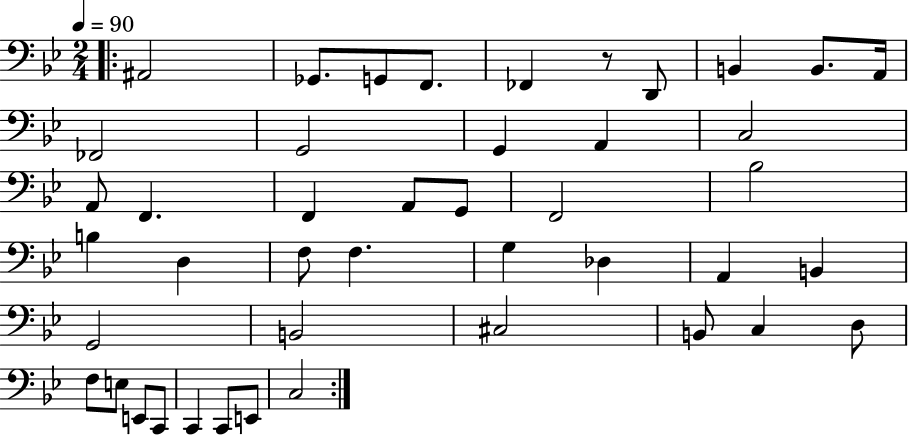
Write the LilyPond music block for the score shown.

{
  \clef bass
  \numericTimeSignature
  \time 2/4
  \key bes \major
  \tempo 4 = 90
  \repeat volta 2 { \bar ".|:" ais,2 | ges,8. g,8 f,8. | fes,4 r8 d,8 | b,4 b,8. a,16 | \break fes,2 | g,2 | g,4 a,4 | c2 | \break a,8 f,4. | f,4 a,8 g,8 | f,2 | bes2 | \break b4 d4 | f8 f4. | g4 des4 | a,4 b,4 | \break g,2 | b,2 | cis2 | b,8 c4 d8 | \break f8 e8 e,8 c,8 | c,4 c,8 e,8 | c2 | }
}